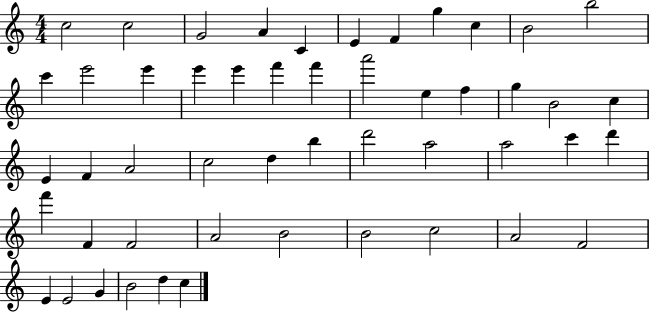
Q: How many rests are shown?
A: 0